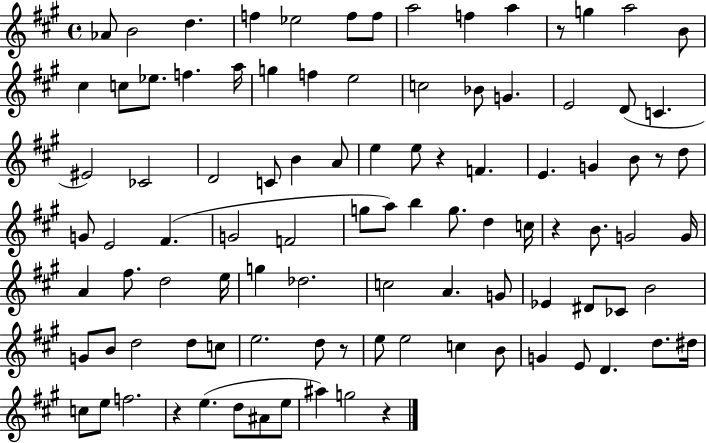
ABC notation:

X:1
T:
M:C
L:1/8
K:A
_A B4 d3 | =f2 _e4 =f =f | a4 =f2 a2 | z =g2 a4 B |
c2 =c _e3/2 =f3 a/2 | =g2 =f2 e4 | =c4 _B =G3 | E4 (D =C3 |
^E4) _C4 | D4 =C B2 A | e2 e z2 =F3 | E3 =G2 B z d |
=G E4 (F3 | =G4 =F4 | =g a) b2 =g3/2 d2 =c/2 | z2 B3/2 =G4 =G/2 |
A2 f3/2 d4 e/2 | =g2 _d6 | =c4 A3 =G | _E2 ^D _C B4 |
=G B d4 d =c | e6 d z | e e4 =c2 B | =G2 E D3 d3/2 ^d/2 |
=c e =f6 | z2 (e3 d ^A e | ^a2) =g4 z2 |]